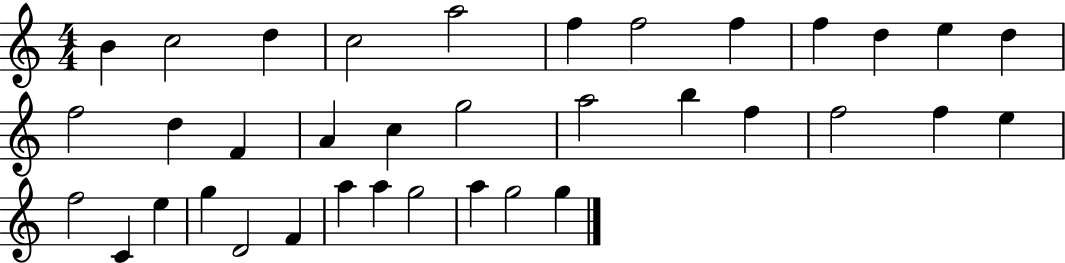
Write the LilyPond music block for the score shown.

{
  \clef treble
  \numericTimeSignature
  \time 4/4
  \key c \major
  b'4 c''2 d''4 | c''2 a''2 | f''4 f''2 f''4 | f''4 d''4 e''4 d''4 | \break f''2 d''4 f'4 | a'4 c''4 g''2 | a''2 b''4 f''4 | f''2 f''4 e''4 | \break f''2 c'4 e''4 | g''4 d'2 f'4 | a''4 a''4 g''2 | a''4 g''2 g''4 | \break \bar "|."
}